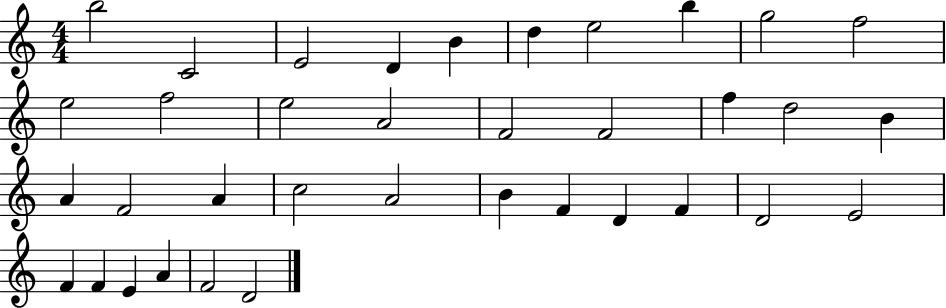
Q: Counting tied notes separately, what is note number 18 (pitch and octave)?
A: D5